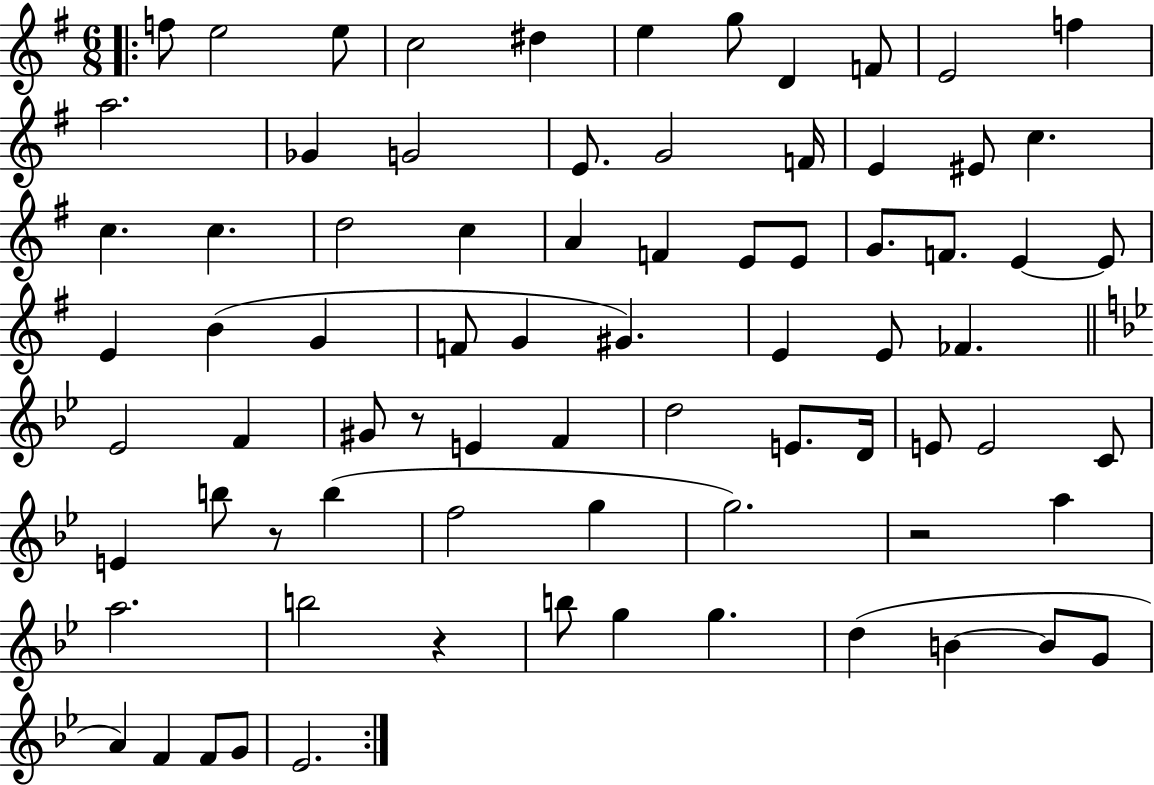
F5/e E5/h E5/e C5/h D#5/q E5/q G5/e D4/q F4/e E4/h F5/q A5/h. Gb4/q G4/h E4/e. G4/h F4/s E4/q E#4/e C5/q. C5/q. C5/q. D5/h C5/q A4/q F4/q E4/e E4/e G4/e. F4/e. E4/q E4/e E4/q B4/q G4/q F4/e G4/q G#4/q. E4/q E4/e Fb4/q. Eb4/h F4/q G#4/e R/e E4/q F4/q D5/h E4/e. D4/s E4/e E4/h C4/e E4/q B5/e R/e B5/q F5/h G5/q G5/h. R/h A5/q A5/h. B5/h R/q B5/e G5/q G5/q. D5/q B4/q B4/e G4/e A4/q F4/q F4/e G4/e Eb4/h.